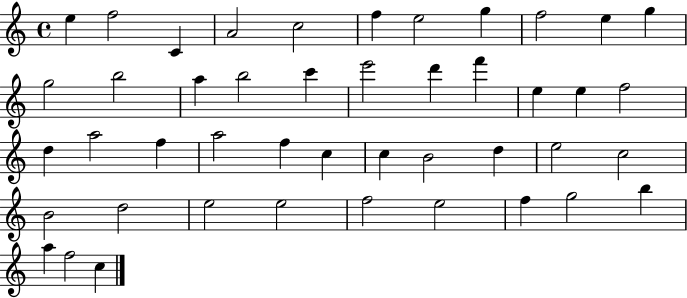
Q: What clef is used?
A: treble